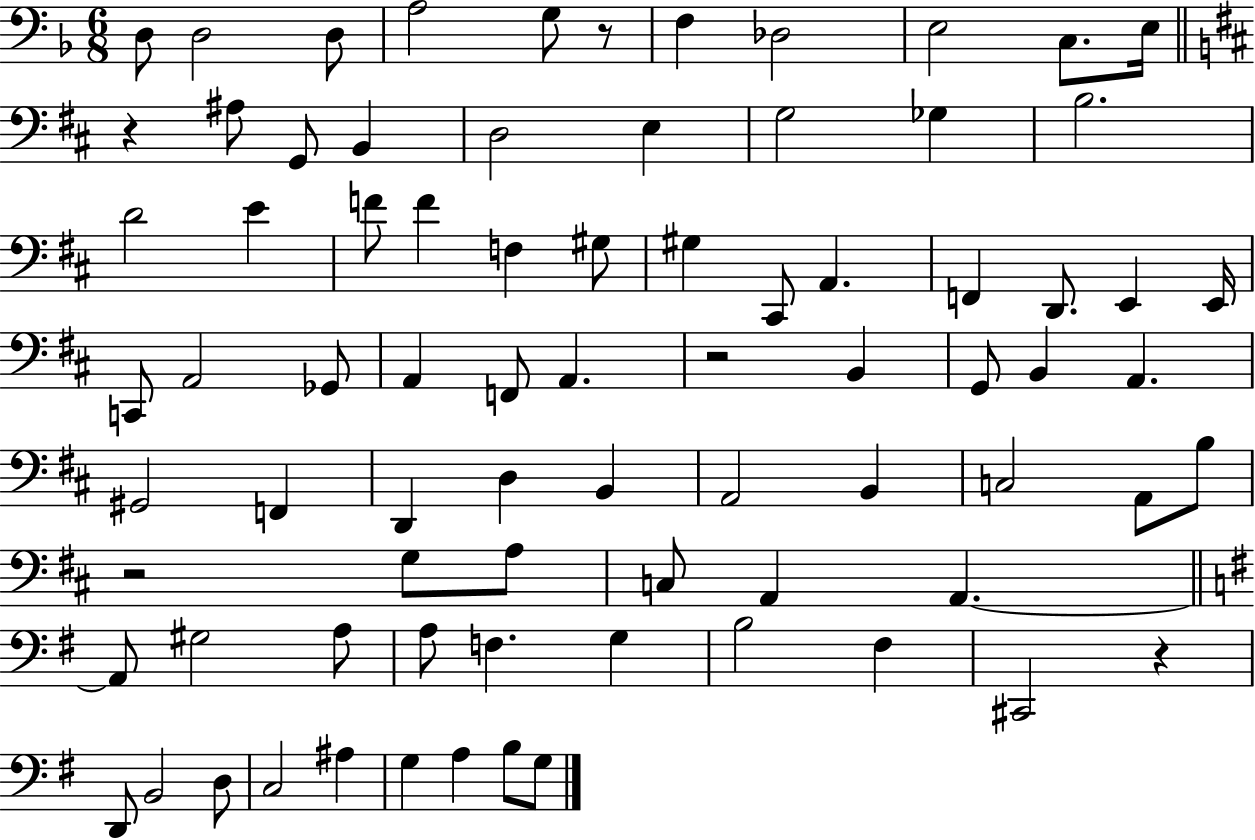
X:1
T:
M:6/8
L:1/8
K:F clef=bass
D, D,4 D, | A,4 G, z | F,2 _D,4 | E,4 C,3/2 E,/2 ||
K:D clef=bass
z2 ^A, G,, B,,2 | D,4 E,2 | G,4 _G,2 | B,6 |
D4 E2 | =F =F2 =F,2 ^G, | ^G,2 C,, A,,3 | =F,,2 D,,3/2 E,,2 E,,/2 |
=C,, A,,4 _G,, | A,,2 =F,, A,,3 | z4 B,,2 | G,, B,,2 A,,3 |
^G,,4 =F,,2 | D,,2 D,2 B,,2 | A,,4 B,,2 | =C,4 A,, B, |
z4 G, A, | =C, A,,2 A,,3- ||
K:G clef=bass
A,, ^G,4 A, | A, =F,3 G,2 | B,4 F,2 | ^C,,4 z2 |
D,, B,,4 D, | C,4 ^A,2 | G,2 A,2 B, G, |]